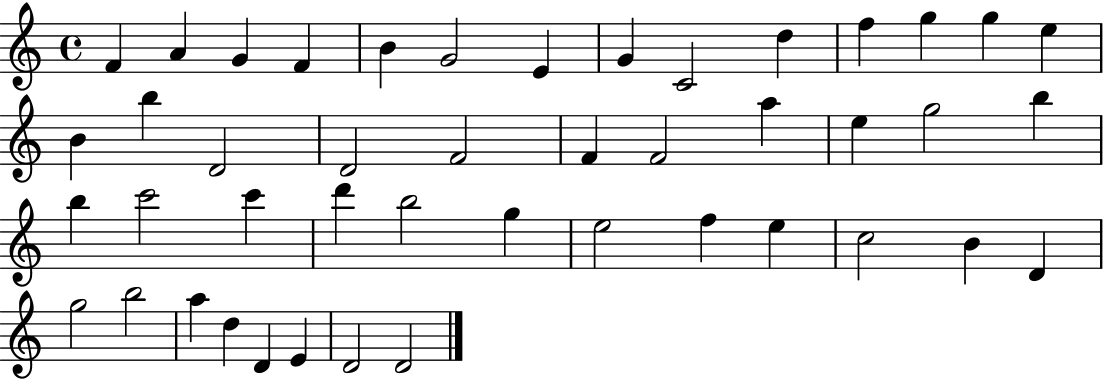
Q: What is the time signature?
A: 4/4